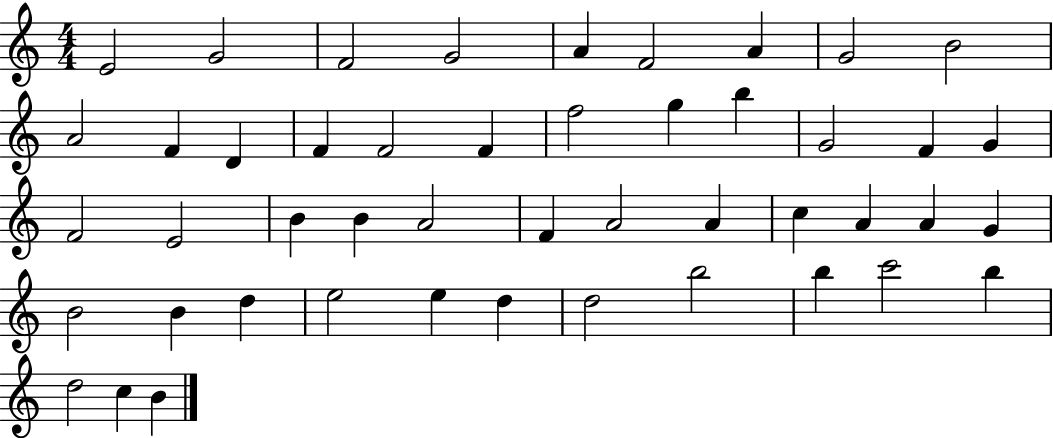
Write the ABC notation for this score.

X:1
T:
M:4/4
L:1/8
K:C
E4 G4 | F4 G4 | A2 F4 A2 | G4 B4 |
A4 F2 D2 | F2 F4 F2 | f4 g2 b2 | G4 F2 G2 |
F4 E4 | B2 B2 A4 | F2 A4 A2 | c2 A2 A2 G2 |
B4 B2 d2 | e4 e2 d2 | d4 b4 | b2 c'4 b2 |
d4 c2 B2 |]